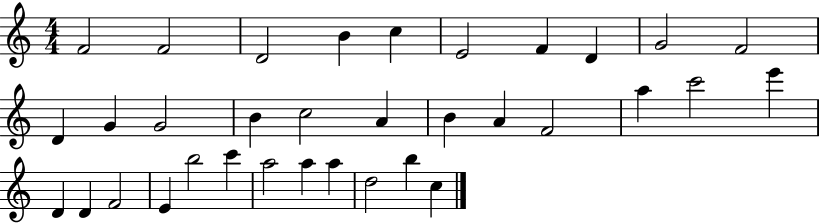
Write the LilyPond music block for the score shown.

{
  \clef treble
  \numericTimeSignature
  \time 4/4
  \key c \major
  f'2 f'2 | d'2 b'4 c''4 | e'2 f'4 d'4 | g'2 f'2 | \break d'4 g'4 g'2 | b'4 c''2 a'4 | b'4 a'4 f'2 | a''4 c'''2 e'''4 | \break d'4 d'4 f'2 | e'4 b''2 c'''4 | a''2 a''4 a''4 | d''2 b''4 c''4 | \break \bar "|."
}